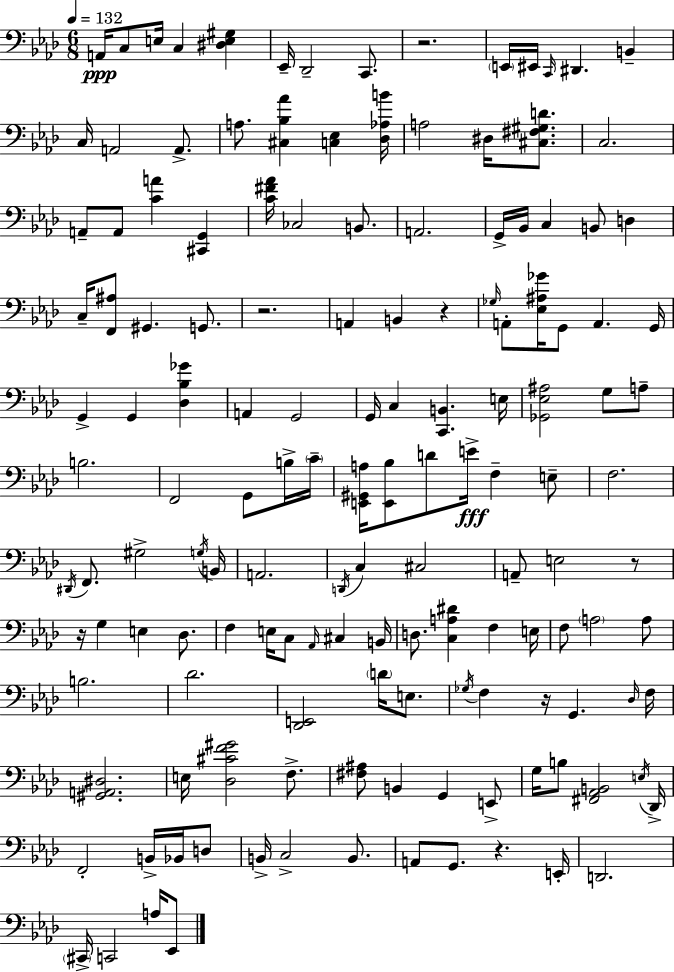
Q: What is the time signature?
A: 6/8